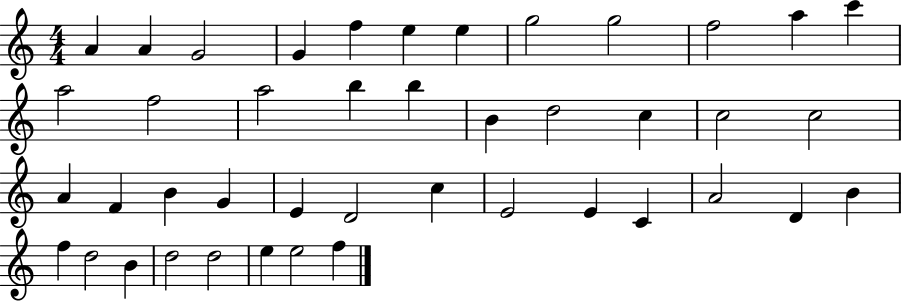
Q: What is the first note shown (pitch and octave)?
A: A4